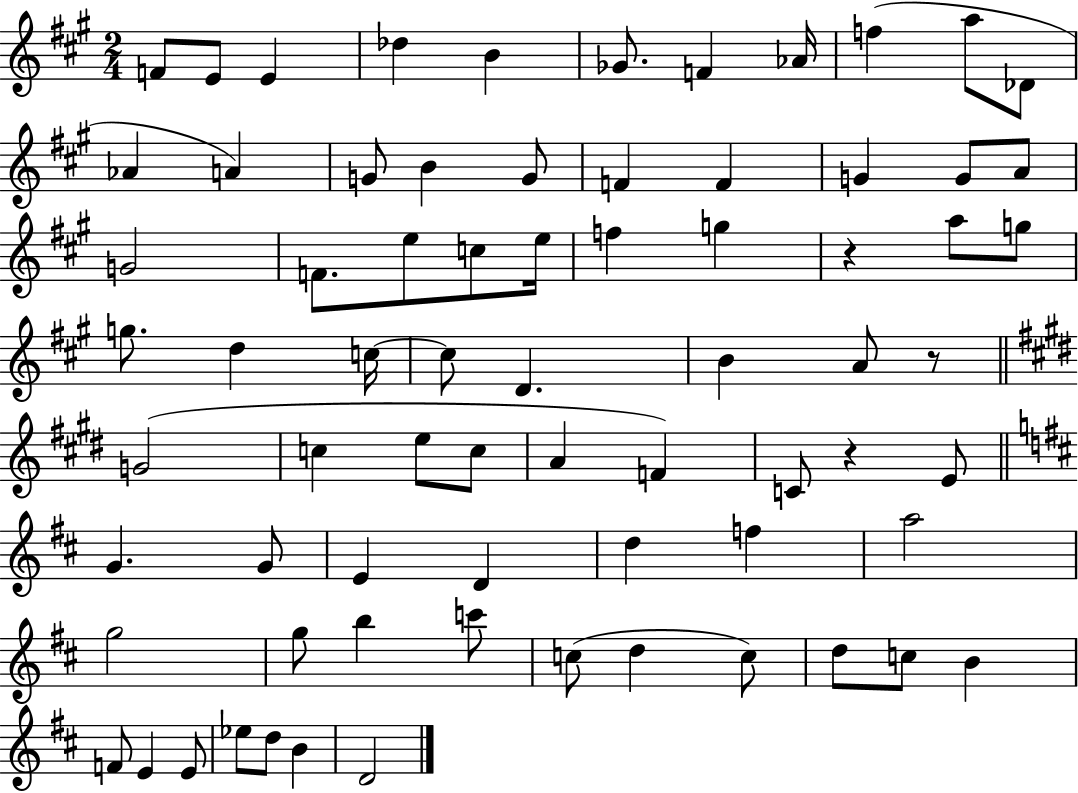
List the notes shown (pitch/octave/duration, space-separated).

F4/e E4/e E4/q Db5/q B4/q Gb4/e. F4/q Ab4/s F5/q A5/e Db4/e Ab4/q A4/q G4/e B4/q G4/e F4/q F4/q G4/q G4/e A4/e G4/h F4/e. E5/e C5/e E5/s F5/q G5/q R/q A5/e G5/e G5/e. D5/q C5/s C5/e D4/q. B4/q A4/e R/e G4/h C5/q E5/e C5/e A4/q F4/q C4/e R/q E4/e G4/q. G4/e E4/q D4/q D5/q F5/q A5/h G5/h G5/e B5/q C6/e C5/e D5/q C5/e D5/e C5/e B4/q F4/e E4/q E4/e Eb5/e D5/e B4/q D4/h